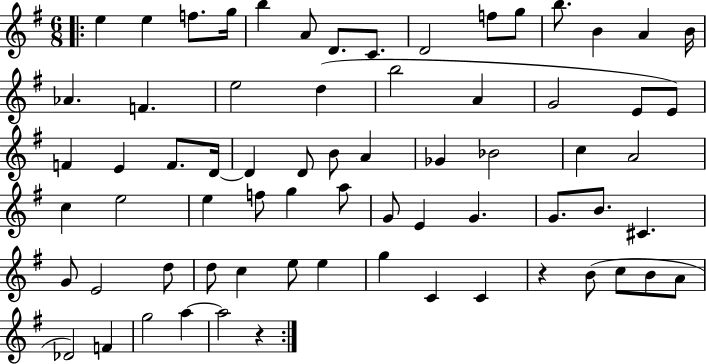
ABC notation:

X:1
T:
M:6/8
L:1/8
K:G
|: e2 e2 =f3/2 g/2 | b2 A D3/2 C3/2 | D4 =f g | b3/2 B2 A2 B/2 |
_A3 =F3 | e4 (d2 | b4 A2 | G4 E E) |
=F2 E2 =F3/2 D/2- | D2 D B A2 | _G2 _B4 | c2 A4 |
c2 e4 | e2 =f g2 a | G E2 G3 | G3/2 B3/2 ^C3 |
G E4 d | d c2 e e2 | g2 C2 C2 | z2 (B c B A |
_D4) =F2 | g4 a2- | a4 z2 :|